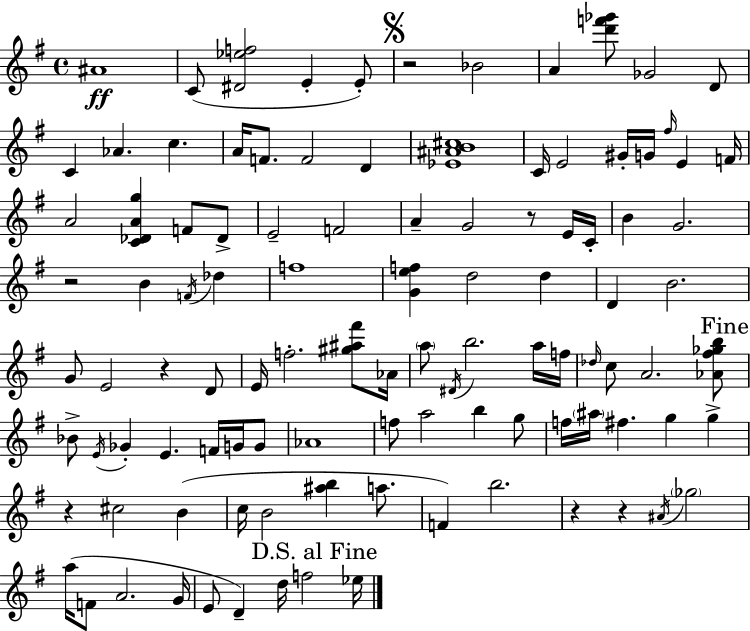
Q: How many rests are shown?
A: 7